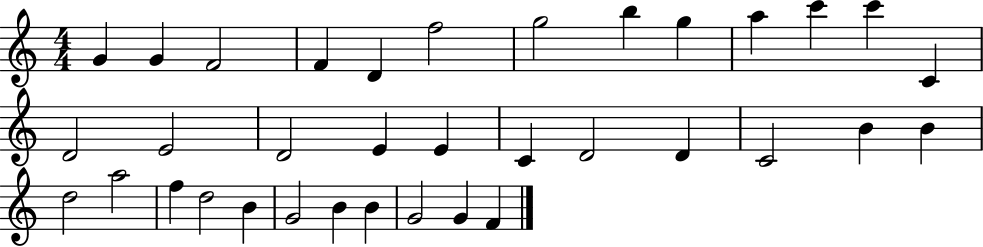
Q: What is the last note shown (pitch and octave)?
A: F4